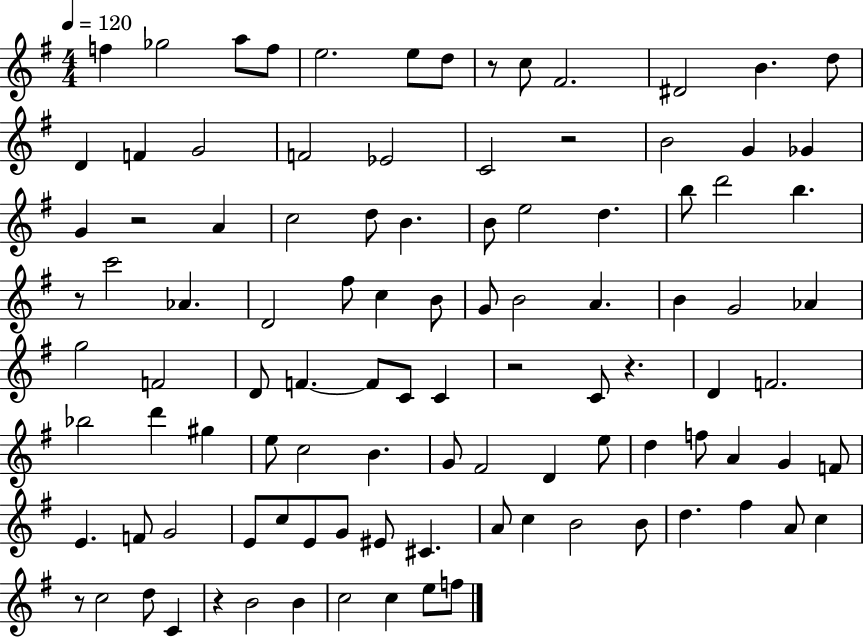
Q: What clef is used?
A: treble